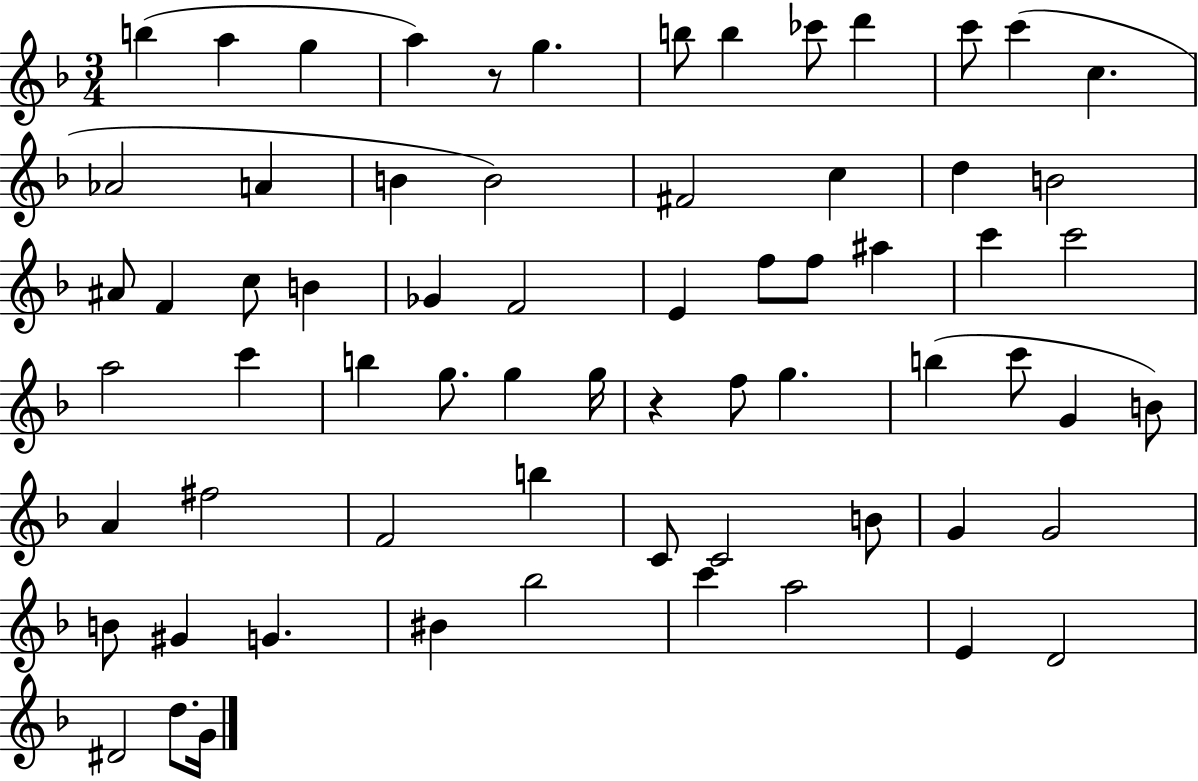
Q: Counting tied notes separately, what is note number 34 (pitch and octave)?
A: C6